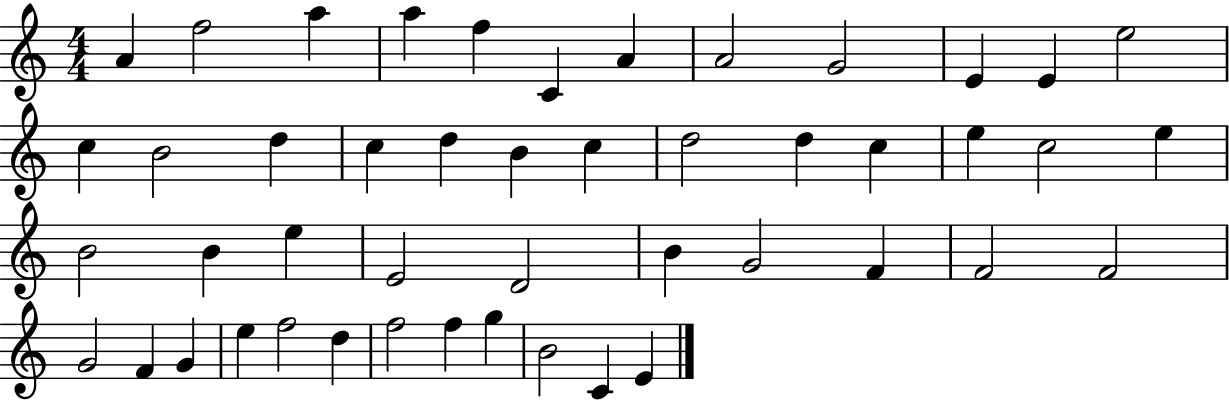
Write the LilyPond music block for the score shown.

{
  \clef treble
  \numericTimeSignature
  \time 4/4
  \key c \major
  a'4 f''2 a''4 | a''4 f''4 c'4 a'4 | a'2 g'2 | e'4 e'4 e''2 | \break c''4 b'2 d''4 | c''4 d''4 b'4 c''4 | d''2 d''4 c''4 | e''4 c''2 e''4 | \break b'2 b'4 e''4 | e'2 d'2 | b'4 g'2 f'4 | f'2 f'2 | \break g'2 f'4 g'4 | e''4 f''2 d''4 | f''2 f''4 g''4 | b'2 c'4 e'4 | \break \bar "|."
}